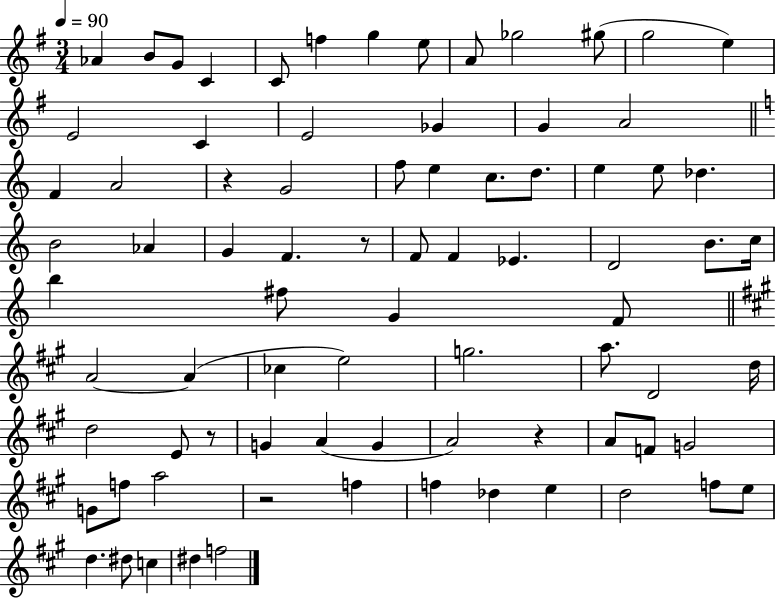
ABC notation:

X:1
T:
M:3/4
L:1/8
Q:1/4=90
K:G
_A2 B G C2 | C =f2 g2 e | A _g4 (^g | g4 e2) |
E4 C2 | E4 _G2 | G2 A4 ||
K:Am
F2 A4 | z2 G4 | f e2 c3/2 d3/2 | e2 e _d3 |
B4 _A2 | G2 F3 z | F F2 _E3 | D4 B3/2 c/2 |
b2 ^f G2 =F ||
K:A
A4- (A2 | _c2 e4) | =g6 | a3/2 D4 d/2 |
d4 E z | =G2 (A2 =G2 | A4) z2 | A =F =G4 |
=G =f a4 | z4 =f2 | =f2 _d2 e2 | d4 =f e |
d3 ^d =c2 | ^d2 =f4 |]